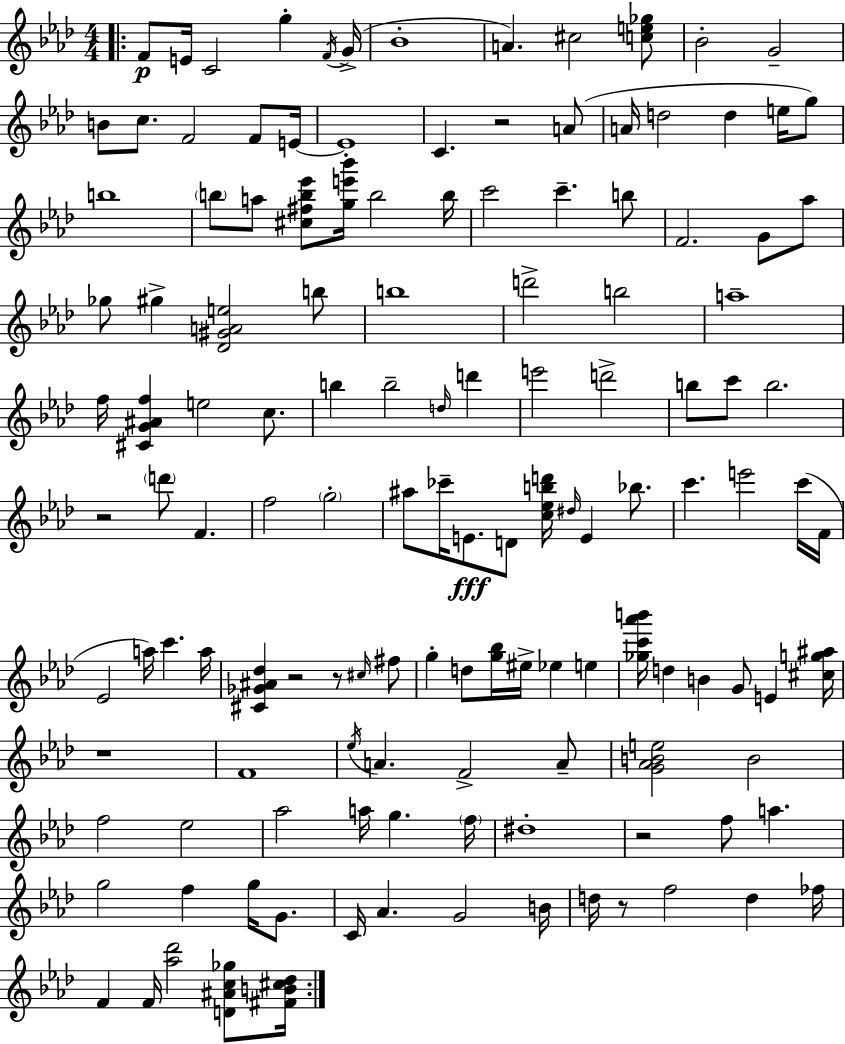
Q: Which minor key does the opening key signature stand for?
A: F minor